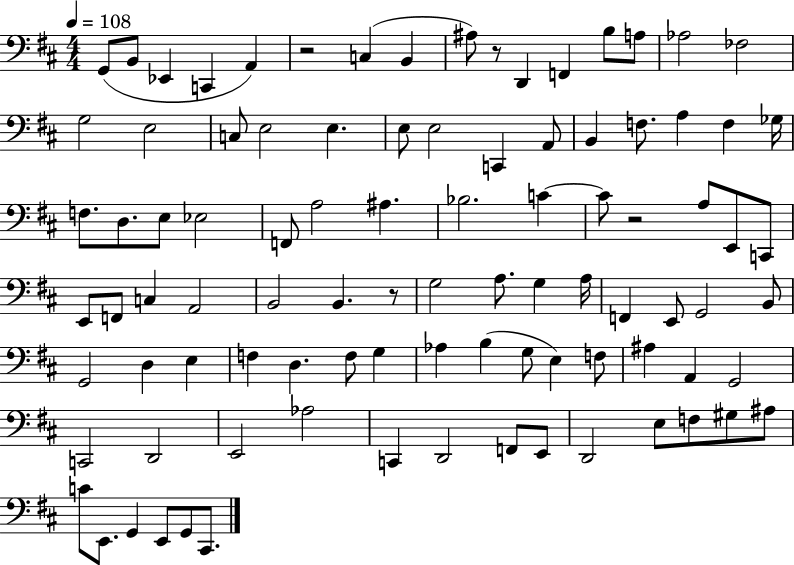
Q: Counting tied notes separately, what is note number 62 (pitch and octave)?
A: G3